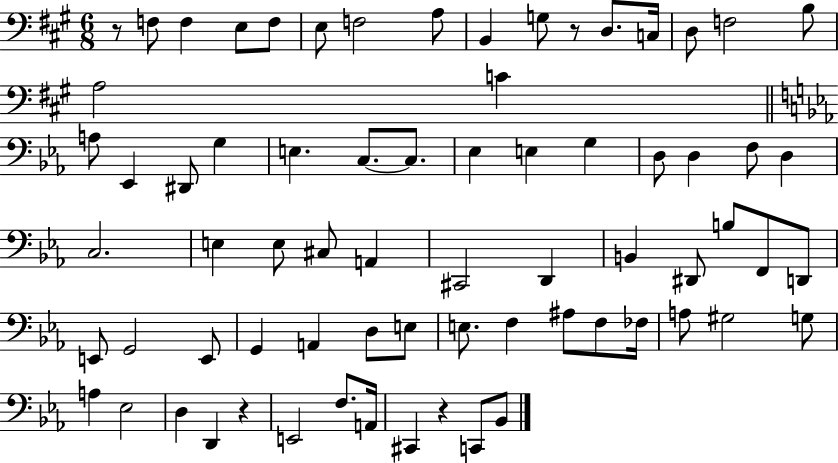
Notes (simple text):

R/e F3/e F3/q E3/e F3/e E3/e F3/h A3/e B2/q G3/e R/e D3/e. C3/s D3/e F3/h B3/e A3/h C4/q A3/e Eb2/q D#2/e G3/q E3/q. C3/e. C3/e. Eb3/q E3/q G3/q D3/e D3/q F3/e D3/q C3/h. E3/q E3/e C#3/e A2/q C#2/h D2/q B2/q D#2/e B3/e F2/e D2/e E2/e G2/h E2/e G2/q A2/q D3/e E3/e E3/e. F3/q A#3/e F3/e Fb3/s A3/e G#3/h G3/e A3/q Eb3/h D3/q D2/q R/q E2/h F3/e. A2/s C#2/q R/q C2/e Bb2/e